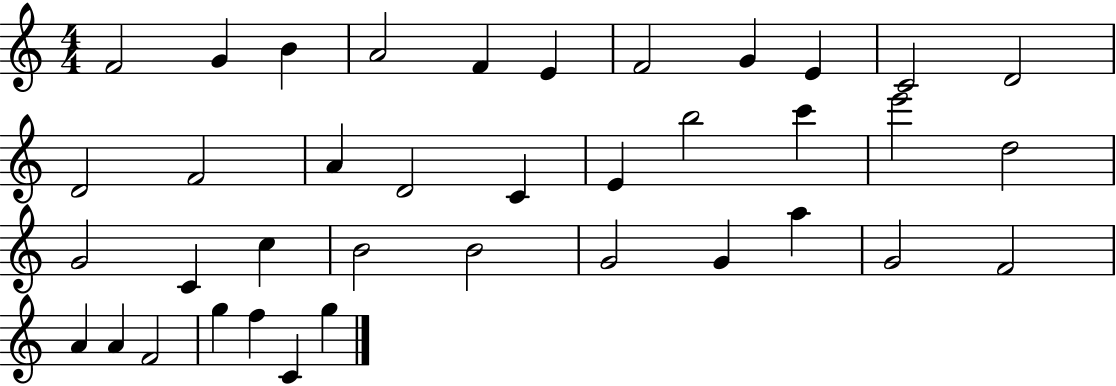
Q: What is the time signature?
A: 4/4